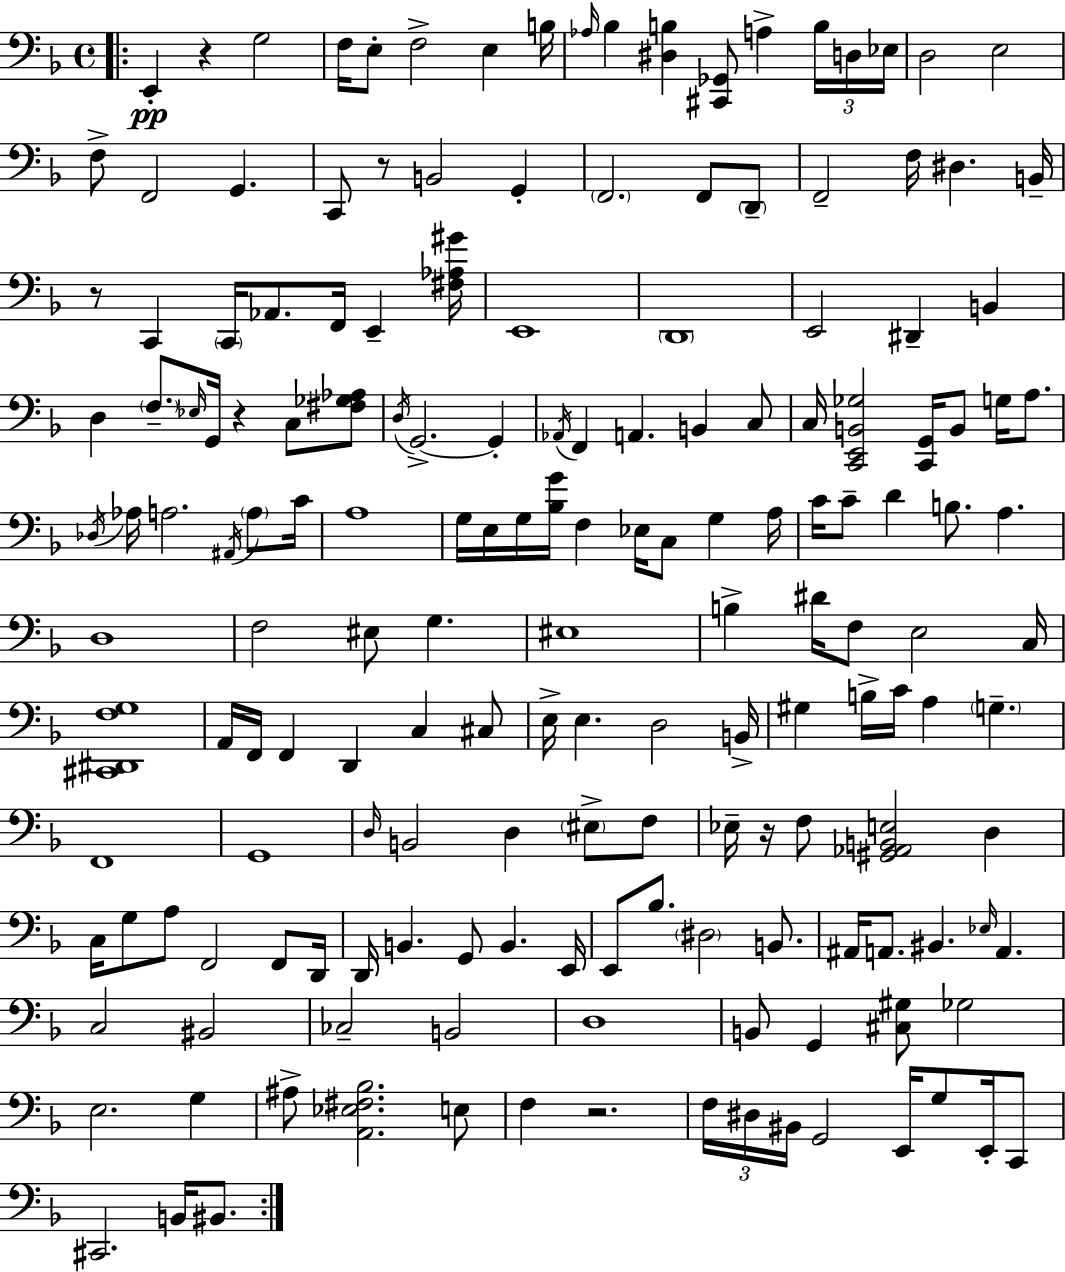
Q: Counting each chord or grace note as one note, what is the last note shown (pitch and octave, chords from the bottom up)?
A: B#2